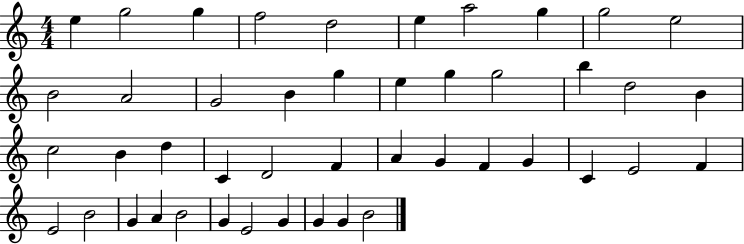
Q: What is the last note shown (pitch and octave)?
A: B4